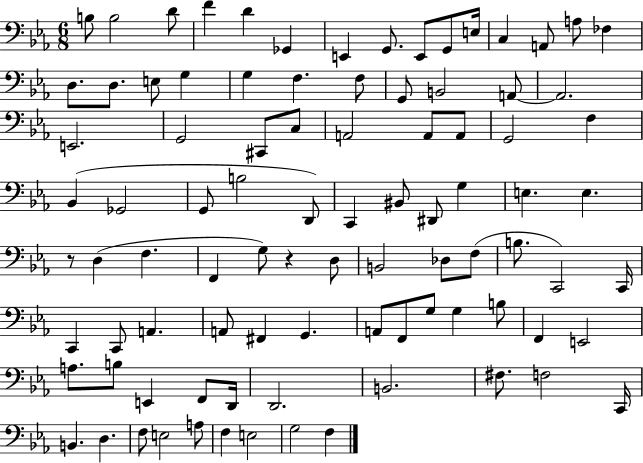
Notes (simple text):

B3/e B3/h D4/e F4/q D4/q Gb2/q E2/q G2/e. E2/e G2/e E3/s C3/q A2/e A3/e Fb3/q D3/e. D3/e. E3/e G3/q G3/q F3/q. F3/e G2/e B2/h A2/e A2/h. E2/h. G2/h C#2/e C3/e A2/h A2/e A2/e G2/h F3/q Bb2/q Gb2/h G2/e B3/h D2/e C2/q B#2/e D#2/e G3/q E3/q. E3/q. R/e D3/q F3/q. F2/q G3/e R/q D3/e B2/h Db3/e F3/e B3/e. C2/h C2/s C2/q C2/e A2/q. A2/e F#2/q G2/q. A2/e F2/e G3/e G3/q B3/e F2/q E2/h A3/e. B3/e E2/q F2/e D2/s D2/h. B2/h. F#3/e. F3/h C2/s B2/q. D3/q. F3/e E3/h A3/e F3/q E3/h G3/h F3/q